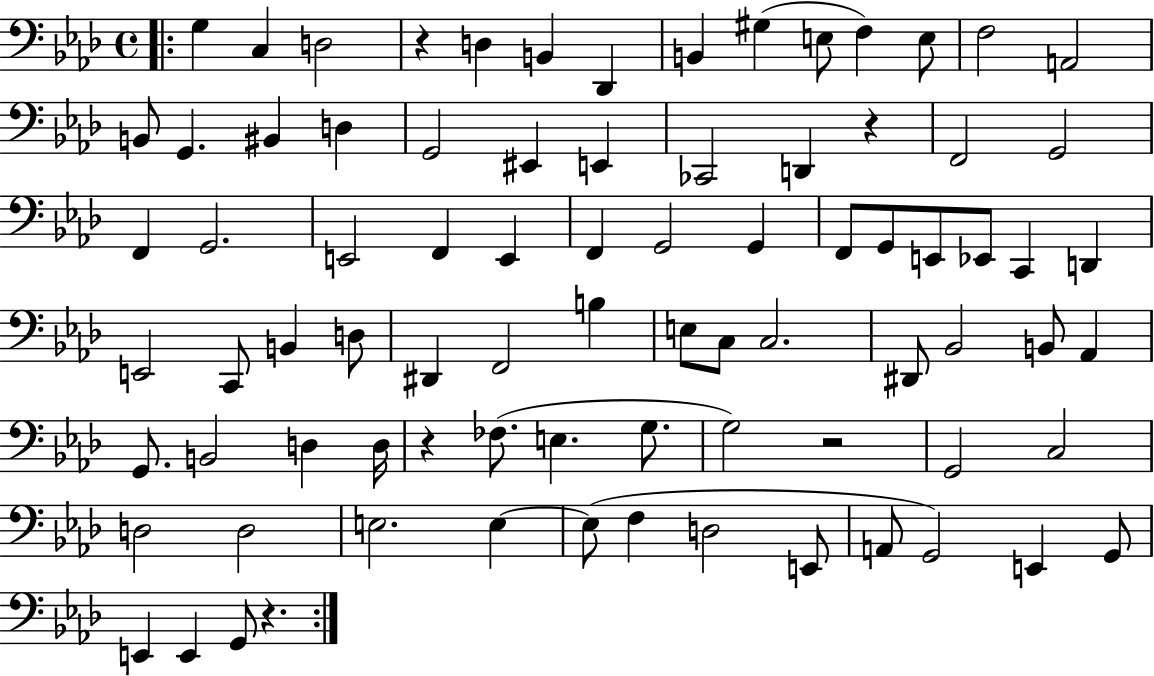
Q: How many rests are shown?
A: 5